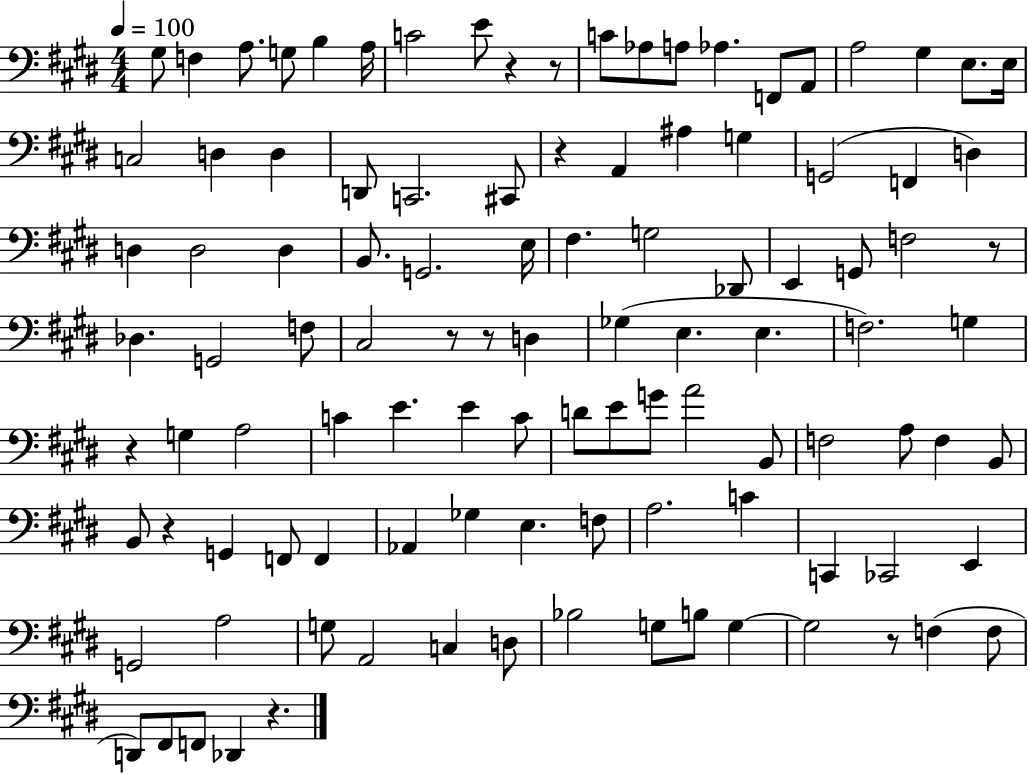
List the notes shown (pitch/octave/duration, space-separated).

G#3/e F3/q A3/e. G3/e B3/q A3/s C4/h E4/e R/q R/e C4/e Ab3/e A3/e Ab3/q. F2/e A2/e A3/h G#3/q E3/e. E3/s C3/h D3/q D3/q D2/e C2/h. C#2/e R/q A2/q A#3/q G3/q G2/h F2/q D3/q D3/q D3/h D3/q B2/e. G2/h. E3/s F#3/q. G3/h Db2/e E2/q G2/e F3/h R/e Db3/q. G2/h F3/e C#3/h R/e R/e D3/q Gb3/q E3/q. E3/q. F3/h. G3/q R/q G3/q A3/h C4/q E4/q. E4/q C4/e D4/e E4/e G4/e A4/h B2/e F3/h A3/e F3/q B2/e B2/e R/q G2/q F2/e F2/q Ab2/q Gb3/q E3/q. F3/e A3/h. C4/q C2/q Cb2/h E2/q G2/h A3/h G3/e A2/h C3/q D3/e Bb3/h G3/e B3/e G3/q G3/h R/e F3/q F3/e D2/e F#2/e F2/e Db2/q R/q.